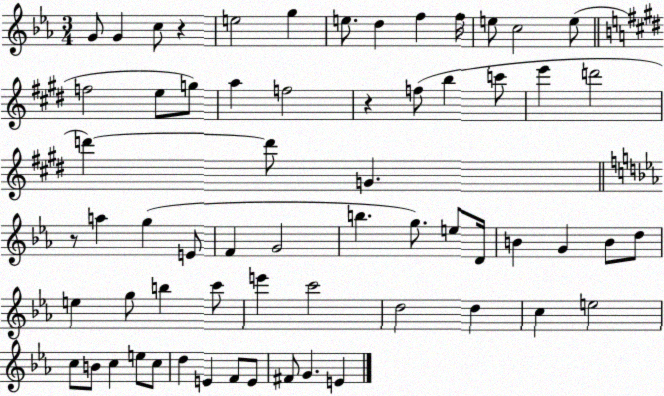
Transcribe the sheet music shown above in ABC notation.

X:1
T:
M:3/4
L:1/8
K:Eb
G G2 c z2 | =e4 g2 | =e3/2 d2 f2 f/2 | =e c4 (=e ||
K:E
=f4 e =g) | a2 =f4 | z2 (=f b2 =c' | e'2 =d'4 |
=d'2-) =d' =G3 ||
K:Cm
z =a2 (g2 =E | F2 G4 | =b3 g3/2) =e D/2 | =B2 G2 =B d |
=e2 g =b2 c' | =e'2 c'4 | d4 d2 | c2 =e4 |
c =B c2 =e c | d2 =E2 F =E | ^F G3 =E2 |]